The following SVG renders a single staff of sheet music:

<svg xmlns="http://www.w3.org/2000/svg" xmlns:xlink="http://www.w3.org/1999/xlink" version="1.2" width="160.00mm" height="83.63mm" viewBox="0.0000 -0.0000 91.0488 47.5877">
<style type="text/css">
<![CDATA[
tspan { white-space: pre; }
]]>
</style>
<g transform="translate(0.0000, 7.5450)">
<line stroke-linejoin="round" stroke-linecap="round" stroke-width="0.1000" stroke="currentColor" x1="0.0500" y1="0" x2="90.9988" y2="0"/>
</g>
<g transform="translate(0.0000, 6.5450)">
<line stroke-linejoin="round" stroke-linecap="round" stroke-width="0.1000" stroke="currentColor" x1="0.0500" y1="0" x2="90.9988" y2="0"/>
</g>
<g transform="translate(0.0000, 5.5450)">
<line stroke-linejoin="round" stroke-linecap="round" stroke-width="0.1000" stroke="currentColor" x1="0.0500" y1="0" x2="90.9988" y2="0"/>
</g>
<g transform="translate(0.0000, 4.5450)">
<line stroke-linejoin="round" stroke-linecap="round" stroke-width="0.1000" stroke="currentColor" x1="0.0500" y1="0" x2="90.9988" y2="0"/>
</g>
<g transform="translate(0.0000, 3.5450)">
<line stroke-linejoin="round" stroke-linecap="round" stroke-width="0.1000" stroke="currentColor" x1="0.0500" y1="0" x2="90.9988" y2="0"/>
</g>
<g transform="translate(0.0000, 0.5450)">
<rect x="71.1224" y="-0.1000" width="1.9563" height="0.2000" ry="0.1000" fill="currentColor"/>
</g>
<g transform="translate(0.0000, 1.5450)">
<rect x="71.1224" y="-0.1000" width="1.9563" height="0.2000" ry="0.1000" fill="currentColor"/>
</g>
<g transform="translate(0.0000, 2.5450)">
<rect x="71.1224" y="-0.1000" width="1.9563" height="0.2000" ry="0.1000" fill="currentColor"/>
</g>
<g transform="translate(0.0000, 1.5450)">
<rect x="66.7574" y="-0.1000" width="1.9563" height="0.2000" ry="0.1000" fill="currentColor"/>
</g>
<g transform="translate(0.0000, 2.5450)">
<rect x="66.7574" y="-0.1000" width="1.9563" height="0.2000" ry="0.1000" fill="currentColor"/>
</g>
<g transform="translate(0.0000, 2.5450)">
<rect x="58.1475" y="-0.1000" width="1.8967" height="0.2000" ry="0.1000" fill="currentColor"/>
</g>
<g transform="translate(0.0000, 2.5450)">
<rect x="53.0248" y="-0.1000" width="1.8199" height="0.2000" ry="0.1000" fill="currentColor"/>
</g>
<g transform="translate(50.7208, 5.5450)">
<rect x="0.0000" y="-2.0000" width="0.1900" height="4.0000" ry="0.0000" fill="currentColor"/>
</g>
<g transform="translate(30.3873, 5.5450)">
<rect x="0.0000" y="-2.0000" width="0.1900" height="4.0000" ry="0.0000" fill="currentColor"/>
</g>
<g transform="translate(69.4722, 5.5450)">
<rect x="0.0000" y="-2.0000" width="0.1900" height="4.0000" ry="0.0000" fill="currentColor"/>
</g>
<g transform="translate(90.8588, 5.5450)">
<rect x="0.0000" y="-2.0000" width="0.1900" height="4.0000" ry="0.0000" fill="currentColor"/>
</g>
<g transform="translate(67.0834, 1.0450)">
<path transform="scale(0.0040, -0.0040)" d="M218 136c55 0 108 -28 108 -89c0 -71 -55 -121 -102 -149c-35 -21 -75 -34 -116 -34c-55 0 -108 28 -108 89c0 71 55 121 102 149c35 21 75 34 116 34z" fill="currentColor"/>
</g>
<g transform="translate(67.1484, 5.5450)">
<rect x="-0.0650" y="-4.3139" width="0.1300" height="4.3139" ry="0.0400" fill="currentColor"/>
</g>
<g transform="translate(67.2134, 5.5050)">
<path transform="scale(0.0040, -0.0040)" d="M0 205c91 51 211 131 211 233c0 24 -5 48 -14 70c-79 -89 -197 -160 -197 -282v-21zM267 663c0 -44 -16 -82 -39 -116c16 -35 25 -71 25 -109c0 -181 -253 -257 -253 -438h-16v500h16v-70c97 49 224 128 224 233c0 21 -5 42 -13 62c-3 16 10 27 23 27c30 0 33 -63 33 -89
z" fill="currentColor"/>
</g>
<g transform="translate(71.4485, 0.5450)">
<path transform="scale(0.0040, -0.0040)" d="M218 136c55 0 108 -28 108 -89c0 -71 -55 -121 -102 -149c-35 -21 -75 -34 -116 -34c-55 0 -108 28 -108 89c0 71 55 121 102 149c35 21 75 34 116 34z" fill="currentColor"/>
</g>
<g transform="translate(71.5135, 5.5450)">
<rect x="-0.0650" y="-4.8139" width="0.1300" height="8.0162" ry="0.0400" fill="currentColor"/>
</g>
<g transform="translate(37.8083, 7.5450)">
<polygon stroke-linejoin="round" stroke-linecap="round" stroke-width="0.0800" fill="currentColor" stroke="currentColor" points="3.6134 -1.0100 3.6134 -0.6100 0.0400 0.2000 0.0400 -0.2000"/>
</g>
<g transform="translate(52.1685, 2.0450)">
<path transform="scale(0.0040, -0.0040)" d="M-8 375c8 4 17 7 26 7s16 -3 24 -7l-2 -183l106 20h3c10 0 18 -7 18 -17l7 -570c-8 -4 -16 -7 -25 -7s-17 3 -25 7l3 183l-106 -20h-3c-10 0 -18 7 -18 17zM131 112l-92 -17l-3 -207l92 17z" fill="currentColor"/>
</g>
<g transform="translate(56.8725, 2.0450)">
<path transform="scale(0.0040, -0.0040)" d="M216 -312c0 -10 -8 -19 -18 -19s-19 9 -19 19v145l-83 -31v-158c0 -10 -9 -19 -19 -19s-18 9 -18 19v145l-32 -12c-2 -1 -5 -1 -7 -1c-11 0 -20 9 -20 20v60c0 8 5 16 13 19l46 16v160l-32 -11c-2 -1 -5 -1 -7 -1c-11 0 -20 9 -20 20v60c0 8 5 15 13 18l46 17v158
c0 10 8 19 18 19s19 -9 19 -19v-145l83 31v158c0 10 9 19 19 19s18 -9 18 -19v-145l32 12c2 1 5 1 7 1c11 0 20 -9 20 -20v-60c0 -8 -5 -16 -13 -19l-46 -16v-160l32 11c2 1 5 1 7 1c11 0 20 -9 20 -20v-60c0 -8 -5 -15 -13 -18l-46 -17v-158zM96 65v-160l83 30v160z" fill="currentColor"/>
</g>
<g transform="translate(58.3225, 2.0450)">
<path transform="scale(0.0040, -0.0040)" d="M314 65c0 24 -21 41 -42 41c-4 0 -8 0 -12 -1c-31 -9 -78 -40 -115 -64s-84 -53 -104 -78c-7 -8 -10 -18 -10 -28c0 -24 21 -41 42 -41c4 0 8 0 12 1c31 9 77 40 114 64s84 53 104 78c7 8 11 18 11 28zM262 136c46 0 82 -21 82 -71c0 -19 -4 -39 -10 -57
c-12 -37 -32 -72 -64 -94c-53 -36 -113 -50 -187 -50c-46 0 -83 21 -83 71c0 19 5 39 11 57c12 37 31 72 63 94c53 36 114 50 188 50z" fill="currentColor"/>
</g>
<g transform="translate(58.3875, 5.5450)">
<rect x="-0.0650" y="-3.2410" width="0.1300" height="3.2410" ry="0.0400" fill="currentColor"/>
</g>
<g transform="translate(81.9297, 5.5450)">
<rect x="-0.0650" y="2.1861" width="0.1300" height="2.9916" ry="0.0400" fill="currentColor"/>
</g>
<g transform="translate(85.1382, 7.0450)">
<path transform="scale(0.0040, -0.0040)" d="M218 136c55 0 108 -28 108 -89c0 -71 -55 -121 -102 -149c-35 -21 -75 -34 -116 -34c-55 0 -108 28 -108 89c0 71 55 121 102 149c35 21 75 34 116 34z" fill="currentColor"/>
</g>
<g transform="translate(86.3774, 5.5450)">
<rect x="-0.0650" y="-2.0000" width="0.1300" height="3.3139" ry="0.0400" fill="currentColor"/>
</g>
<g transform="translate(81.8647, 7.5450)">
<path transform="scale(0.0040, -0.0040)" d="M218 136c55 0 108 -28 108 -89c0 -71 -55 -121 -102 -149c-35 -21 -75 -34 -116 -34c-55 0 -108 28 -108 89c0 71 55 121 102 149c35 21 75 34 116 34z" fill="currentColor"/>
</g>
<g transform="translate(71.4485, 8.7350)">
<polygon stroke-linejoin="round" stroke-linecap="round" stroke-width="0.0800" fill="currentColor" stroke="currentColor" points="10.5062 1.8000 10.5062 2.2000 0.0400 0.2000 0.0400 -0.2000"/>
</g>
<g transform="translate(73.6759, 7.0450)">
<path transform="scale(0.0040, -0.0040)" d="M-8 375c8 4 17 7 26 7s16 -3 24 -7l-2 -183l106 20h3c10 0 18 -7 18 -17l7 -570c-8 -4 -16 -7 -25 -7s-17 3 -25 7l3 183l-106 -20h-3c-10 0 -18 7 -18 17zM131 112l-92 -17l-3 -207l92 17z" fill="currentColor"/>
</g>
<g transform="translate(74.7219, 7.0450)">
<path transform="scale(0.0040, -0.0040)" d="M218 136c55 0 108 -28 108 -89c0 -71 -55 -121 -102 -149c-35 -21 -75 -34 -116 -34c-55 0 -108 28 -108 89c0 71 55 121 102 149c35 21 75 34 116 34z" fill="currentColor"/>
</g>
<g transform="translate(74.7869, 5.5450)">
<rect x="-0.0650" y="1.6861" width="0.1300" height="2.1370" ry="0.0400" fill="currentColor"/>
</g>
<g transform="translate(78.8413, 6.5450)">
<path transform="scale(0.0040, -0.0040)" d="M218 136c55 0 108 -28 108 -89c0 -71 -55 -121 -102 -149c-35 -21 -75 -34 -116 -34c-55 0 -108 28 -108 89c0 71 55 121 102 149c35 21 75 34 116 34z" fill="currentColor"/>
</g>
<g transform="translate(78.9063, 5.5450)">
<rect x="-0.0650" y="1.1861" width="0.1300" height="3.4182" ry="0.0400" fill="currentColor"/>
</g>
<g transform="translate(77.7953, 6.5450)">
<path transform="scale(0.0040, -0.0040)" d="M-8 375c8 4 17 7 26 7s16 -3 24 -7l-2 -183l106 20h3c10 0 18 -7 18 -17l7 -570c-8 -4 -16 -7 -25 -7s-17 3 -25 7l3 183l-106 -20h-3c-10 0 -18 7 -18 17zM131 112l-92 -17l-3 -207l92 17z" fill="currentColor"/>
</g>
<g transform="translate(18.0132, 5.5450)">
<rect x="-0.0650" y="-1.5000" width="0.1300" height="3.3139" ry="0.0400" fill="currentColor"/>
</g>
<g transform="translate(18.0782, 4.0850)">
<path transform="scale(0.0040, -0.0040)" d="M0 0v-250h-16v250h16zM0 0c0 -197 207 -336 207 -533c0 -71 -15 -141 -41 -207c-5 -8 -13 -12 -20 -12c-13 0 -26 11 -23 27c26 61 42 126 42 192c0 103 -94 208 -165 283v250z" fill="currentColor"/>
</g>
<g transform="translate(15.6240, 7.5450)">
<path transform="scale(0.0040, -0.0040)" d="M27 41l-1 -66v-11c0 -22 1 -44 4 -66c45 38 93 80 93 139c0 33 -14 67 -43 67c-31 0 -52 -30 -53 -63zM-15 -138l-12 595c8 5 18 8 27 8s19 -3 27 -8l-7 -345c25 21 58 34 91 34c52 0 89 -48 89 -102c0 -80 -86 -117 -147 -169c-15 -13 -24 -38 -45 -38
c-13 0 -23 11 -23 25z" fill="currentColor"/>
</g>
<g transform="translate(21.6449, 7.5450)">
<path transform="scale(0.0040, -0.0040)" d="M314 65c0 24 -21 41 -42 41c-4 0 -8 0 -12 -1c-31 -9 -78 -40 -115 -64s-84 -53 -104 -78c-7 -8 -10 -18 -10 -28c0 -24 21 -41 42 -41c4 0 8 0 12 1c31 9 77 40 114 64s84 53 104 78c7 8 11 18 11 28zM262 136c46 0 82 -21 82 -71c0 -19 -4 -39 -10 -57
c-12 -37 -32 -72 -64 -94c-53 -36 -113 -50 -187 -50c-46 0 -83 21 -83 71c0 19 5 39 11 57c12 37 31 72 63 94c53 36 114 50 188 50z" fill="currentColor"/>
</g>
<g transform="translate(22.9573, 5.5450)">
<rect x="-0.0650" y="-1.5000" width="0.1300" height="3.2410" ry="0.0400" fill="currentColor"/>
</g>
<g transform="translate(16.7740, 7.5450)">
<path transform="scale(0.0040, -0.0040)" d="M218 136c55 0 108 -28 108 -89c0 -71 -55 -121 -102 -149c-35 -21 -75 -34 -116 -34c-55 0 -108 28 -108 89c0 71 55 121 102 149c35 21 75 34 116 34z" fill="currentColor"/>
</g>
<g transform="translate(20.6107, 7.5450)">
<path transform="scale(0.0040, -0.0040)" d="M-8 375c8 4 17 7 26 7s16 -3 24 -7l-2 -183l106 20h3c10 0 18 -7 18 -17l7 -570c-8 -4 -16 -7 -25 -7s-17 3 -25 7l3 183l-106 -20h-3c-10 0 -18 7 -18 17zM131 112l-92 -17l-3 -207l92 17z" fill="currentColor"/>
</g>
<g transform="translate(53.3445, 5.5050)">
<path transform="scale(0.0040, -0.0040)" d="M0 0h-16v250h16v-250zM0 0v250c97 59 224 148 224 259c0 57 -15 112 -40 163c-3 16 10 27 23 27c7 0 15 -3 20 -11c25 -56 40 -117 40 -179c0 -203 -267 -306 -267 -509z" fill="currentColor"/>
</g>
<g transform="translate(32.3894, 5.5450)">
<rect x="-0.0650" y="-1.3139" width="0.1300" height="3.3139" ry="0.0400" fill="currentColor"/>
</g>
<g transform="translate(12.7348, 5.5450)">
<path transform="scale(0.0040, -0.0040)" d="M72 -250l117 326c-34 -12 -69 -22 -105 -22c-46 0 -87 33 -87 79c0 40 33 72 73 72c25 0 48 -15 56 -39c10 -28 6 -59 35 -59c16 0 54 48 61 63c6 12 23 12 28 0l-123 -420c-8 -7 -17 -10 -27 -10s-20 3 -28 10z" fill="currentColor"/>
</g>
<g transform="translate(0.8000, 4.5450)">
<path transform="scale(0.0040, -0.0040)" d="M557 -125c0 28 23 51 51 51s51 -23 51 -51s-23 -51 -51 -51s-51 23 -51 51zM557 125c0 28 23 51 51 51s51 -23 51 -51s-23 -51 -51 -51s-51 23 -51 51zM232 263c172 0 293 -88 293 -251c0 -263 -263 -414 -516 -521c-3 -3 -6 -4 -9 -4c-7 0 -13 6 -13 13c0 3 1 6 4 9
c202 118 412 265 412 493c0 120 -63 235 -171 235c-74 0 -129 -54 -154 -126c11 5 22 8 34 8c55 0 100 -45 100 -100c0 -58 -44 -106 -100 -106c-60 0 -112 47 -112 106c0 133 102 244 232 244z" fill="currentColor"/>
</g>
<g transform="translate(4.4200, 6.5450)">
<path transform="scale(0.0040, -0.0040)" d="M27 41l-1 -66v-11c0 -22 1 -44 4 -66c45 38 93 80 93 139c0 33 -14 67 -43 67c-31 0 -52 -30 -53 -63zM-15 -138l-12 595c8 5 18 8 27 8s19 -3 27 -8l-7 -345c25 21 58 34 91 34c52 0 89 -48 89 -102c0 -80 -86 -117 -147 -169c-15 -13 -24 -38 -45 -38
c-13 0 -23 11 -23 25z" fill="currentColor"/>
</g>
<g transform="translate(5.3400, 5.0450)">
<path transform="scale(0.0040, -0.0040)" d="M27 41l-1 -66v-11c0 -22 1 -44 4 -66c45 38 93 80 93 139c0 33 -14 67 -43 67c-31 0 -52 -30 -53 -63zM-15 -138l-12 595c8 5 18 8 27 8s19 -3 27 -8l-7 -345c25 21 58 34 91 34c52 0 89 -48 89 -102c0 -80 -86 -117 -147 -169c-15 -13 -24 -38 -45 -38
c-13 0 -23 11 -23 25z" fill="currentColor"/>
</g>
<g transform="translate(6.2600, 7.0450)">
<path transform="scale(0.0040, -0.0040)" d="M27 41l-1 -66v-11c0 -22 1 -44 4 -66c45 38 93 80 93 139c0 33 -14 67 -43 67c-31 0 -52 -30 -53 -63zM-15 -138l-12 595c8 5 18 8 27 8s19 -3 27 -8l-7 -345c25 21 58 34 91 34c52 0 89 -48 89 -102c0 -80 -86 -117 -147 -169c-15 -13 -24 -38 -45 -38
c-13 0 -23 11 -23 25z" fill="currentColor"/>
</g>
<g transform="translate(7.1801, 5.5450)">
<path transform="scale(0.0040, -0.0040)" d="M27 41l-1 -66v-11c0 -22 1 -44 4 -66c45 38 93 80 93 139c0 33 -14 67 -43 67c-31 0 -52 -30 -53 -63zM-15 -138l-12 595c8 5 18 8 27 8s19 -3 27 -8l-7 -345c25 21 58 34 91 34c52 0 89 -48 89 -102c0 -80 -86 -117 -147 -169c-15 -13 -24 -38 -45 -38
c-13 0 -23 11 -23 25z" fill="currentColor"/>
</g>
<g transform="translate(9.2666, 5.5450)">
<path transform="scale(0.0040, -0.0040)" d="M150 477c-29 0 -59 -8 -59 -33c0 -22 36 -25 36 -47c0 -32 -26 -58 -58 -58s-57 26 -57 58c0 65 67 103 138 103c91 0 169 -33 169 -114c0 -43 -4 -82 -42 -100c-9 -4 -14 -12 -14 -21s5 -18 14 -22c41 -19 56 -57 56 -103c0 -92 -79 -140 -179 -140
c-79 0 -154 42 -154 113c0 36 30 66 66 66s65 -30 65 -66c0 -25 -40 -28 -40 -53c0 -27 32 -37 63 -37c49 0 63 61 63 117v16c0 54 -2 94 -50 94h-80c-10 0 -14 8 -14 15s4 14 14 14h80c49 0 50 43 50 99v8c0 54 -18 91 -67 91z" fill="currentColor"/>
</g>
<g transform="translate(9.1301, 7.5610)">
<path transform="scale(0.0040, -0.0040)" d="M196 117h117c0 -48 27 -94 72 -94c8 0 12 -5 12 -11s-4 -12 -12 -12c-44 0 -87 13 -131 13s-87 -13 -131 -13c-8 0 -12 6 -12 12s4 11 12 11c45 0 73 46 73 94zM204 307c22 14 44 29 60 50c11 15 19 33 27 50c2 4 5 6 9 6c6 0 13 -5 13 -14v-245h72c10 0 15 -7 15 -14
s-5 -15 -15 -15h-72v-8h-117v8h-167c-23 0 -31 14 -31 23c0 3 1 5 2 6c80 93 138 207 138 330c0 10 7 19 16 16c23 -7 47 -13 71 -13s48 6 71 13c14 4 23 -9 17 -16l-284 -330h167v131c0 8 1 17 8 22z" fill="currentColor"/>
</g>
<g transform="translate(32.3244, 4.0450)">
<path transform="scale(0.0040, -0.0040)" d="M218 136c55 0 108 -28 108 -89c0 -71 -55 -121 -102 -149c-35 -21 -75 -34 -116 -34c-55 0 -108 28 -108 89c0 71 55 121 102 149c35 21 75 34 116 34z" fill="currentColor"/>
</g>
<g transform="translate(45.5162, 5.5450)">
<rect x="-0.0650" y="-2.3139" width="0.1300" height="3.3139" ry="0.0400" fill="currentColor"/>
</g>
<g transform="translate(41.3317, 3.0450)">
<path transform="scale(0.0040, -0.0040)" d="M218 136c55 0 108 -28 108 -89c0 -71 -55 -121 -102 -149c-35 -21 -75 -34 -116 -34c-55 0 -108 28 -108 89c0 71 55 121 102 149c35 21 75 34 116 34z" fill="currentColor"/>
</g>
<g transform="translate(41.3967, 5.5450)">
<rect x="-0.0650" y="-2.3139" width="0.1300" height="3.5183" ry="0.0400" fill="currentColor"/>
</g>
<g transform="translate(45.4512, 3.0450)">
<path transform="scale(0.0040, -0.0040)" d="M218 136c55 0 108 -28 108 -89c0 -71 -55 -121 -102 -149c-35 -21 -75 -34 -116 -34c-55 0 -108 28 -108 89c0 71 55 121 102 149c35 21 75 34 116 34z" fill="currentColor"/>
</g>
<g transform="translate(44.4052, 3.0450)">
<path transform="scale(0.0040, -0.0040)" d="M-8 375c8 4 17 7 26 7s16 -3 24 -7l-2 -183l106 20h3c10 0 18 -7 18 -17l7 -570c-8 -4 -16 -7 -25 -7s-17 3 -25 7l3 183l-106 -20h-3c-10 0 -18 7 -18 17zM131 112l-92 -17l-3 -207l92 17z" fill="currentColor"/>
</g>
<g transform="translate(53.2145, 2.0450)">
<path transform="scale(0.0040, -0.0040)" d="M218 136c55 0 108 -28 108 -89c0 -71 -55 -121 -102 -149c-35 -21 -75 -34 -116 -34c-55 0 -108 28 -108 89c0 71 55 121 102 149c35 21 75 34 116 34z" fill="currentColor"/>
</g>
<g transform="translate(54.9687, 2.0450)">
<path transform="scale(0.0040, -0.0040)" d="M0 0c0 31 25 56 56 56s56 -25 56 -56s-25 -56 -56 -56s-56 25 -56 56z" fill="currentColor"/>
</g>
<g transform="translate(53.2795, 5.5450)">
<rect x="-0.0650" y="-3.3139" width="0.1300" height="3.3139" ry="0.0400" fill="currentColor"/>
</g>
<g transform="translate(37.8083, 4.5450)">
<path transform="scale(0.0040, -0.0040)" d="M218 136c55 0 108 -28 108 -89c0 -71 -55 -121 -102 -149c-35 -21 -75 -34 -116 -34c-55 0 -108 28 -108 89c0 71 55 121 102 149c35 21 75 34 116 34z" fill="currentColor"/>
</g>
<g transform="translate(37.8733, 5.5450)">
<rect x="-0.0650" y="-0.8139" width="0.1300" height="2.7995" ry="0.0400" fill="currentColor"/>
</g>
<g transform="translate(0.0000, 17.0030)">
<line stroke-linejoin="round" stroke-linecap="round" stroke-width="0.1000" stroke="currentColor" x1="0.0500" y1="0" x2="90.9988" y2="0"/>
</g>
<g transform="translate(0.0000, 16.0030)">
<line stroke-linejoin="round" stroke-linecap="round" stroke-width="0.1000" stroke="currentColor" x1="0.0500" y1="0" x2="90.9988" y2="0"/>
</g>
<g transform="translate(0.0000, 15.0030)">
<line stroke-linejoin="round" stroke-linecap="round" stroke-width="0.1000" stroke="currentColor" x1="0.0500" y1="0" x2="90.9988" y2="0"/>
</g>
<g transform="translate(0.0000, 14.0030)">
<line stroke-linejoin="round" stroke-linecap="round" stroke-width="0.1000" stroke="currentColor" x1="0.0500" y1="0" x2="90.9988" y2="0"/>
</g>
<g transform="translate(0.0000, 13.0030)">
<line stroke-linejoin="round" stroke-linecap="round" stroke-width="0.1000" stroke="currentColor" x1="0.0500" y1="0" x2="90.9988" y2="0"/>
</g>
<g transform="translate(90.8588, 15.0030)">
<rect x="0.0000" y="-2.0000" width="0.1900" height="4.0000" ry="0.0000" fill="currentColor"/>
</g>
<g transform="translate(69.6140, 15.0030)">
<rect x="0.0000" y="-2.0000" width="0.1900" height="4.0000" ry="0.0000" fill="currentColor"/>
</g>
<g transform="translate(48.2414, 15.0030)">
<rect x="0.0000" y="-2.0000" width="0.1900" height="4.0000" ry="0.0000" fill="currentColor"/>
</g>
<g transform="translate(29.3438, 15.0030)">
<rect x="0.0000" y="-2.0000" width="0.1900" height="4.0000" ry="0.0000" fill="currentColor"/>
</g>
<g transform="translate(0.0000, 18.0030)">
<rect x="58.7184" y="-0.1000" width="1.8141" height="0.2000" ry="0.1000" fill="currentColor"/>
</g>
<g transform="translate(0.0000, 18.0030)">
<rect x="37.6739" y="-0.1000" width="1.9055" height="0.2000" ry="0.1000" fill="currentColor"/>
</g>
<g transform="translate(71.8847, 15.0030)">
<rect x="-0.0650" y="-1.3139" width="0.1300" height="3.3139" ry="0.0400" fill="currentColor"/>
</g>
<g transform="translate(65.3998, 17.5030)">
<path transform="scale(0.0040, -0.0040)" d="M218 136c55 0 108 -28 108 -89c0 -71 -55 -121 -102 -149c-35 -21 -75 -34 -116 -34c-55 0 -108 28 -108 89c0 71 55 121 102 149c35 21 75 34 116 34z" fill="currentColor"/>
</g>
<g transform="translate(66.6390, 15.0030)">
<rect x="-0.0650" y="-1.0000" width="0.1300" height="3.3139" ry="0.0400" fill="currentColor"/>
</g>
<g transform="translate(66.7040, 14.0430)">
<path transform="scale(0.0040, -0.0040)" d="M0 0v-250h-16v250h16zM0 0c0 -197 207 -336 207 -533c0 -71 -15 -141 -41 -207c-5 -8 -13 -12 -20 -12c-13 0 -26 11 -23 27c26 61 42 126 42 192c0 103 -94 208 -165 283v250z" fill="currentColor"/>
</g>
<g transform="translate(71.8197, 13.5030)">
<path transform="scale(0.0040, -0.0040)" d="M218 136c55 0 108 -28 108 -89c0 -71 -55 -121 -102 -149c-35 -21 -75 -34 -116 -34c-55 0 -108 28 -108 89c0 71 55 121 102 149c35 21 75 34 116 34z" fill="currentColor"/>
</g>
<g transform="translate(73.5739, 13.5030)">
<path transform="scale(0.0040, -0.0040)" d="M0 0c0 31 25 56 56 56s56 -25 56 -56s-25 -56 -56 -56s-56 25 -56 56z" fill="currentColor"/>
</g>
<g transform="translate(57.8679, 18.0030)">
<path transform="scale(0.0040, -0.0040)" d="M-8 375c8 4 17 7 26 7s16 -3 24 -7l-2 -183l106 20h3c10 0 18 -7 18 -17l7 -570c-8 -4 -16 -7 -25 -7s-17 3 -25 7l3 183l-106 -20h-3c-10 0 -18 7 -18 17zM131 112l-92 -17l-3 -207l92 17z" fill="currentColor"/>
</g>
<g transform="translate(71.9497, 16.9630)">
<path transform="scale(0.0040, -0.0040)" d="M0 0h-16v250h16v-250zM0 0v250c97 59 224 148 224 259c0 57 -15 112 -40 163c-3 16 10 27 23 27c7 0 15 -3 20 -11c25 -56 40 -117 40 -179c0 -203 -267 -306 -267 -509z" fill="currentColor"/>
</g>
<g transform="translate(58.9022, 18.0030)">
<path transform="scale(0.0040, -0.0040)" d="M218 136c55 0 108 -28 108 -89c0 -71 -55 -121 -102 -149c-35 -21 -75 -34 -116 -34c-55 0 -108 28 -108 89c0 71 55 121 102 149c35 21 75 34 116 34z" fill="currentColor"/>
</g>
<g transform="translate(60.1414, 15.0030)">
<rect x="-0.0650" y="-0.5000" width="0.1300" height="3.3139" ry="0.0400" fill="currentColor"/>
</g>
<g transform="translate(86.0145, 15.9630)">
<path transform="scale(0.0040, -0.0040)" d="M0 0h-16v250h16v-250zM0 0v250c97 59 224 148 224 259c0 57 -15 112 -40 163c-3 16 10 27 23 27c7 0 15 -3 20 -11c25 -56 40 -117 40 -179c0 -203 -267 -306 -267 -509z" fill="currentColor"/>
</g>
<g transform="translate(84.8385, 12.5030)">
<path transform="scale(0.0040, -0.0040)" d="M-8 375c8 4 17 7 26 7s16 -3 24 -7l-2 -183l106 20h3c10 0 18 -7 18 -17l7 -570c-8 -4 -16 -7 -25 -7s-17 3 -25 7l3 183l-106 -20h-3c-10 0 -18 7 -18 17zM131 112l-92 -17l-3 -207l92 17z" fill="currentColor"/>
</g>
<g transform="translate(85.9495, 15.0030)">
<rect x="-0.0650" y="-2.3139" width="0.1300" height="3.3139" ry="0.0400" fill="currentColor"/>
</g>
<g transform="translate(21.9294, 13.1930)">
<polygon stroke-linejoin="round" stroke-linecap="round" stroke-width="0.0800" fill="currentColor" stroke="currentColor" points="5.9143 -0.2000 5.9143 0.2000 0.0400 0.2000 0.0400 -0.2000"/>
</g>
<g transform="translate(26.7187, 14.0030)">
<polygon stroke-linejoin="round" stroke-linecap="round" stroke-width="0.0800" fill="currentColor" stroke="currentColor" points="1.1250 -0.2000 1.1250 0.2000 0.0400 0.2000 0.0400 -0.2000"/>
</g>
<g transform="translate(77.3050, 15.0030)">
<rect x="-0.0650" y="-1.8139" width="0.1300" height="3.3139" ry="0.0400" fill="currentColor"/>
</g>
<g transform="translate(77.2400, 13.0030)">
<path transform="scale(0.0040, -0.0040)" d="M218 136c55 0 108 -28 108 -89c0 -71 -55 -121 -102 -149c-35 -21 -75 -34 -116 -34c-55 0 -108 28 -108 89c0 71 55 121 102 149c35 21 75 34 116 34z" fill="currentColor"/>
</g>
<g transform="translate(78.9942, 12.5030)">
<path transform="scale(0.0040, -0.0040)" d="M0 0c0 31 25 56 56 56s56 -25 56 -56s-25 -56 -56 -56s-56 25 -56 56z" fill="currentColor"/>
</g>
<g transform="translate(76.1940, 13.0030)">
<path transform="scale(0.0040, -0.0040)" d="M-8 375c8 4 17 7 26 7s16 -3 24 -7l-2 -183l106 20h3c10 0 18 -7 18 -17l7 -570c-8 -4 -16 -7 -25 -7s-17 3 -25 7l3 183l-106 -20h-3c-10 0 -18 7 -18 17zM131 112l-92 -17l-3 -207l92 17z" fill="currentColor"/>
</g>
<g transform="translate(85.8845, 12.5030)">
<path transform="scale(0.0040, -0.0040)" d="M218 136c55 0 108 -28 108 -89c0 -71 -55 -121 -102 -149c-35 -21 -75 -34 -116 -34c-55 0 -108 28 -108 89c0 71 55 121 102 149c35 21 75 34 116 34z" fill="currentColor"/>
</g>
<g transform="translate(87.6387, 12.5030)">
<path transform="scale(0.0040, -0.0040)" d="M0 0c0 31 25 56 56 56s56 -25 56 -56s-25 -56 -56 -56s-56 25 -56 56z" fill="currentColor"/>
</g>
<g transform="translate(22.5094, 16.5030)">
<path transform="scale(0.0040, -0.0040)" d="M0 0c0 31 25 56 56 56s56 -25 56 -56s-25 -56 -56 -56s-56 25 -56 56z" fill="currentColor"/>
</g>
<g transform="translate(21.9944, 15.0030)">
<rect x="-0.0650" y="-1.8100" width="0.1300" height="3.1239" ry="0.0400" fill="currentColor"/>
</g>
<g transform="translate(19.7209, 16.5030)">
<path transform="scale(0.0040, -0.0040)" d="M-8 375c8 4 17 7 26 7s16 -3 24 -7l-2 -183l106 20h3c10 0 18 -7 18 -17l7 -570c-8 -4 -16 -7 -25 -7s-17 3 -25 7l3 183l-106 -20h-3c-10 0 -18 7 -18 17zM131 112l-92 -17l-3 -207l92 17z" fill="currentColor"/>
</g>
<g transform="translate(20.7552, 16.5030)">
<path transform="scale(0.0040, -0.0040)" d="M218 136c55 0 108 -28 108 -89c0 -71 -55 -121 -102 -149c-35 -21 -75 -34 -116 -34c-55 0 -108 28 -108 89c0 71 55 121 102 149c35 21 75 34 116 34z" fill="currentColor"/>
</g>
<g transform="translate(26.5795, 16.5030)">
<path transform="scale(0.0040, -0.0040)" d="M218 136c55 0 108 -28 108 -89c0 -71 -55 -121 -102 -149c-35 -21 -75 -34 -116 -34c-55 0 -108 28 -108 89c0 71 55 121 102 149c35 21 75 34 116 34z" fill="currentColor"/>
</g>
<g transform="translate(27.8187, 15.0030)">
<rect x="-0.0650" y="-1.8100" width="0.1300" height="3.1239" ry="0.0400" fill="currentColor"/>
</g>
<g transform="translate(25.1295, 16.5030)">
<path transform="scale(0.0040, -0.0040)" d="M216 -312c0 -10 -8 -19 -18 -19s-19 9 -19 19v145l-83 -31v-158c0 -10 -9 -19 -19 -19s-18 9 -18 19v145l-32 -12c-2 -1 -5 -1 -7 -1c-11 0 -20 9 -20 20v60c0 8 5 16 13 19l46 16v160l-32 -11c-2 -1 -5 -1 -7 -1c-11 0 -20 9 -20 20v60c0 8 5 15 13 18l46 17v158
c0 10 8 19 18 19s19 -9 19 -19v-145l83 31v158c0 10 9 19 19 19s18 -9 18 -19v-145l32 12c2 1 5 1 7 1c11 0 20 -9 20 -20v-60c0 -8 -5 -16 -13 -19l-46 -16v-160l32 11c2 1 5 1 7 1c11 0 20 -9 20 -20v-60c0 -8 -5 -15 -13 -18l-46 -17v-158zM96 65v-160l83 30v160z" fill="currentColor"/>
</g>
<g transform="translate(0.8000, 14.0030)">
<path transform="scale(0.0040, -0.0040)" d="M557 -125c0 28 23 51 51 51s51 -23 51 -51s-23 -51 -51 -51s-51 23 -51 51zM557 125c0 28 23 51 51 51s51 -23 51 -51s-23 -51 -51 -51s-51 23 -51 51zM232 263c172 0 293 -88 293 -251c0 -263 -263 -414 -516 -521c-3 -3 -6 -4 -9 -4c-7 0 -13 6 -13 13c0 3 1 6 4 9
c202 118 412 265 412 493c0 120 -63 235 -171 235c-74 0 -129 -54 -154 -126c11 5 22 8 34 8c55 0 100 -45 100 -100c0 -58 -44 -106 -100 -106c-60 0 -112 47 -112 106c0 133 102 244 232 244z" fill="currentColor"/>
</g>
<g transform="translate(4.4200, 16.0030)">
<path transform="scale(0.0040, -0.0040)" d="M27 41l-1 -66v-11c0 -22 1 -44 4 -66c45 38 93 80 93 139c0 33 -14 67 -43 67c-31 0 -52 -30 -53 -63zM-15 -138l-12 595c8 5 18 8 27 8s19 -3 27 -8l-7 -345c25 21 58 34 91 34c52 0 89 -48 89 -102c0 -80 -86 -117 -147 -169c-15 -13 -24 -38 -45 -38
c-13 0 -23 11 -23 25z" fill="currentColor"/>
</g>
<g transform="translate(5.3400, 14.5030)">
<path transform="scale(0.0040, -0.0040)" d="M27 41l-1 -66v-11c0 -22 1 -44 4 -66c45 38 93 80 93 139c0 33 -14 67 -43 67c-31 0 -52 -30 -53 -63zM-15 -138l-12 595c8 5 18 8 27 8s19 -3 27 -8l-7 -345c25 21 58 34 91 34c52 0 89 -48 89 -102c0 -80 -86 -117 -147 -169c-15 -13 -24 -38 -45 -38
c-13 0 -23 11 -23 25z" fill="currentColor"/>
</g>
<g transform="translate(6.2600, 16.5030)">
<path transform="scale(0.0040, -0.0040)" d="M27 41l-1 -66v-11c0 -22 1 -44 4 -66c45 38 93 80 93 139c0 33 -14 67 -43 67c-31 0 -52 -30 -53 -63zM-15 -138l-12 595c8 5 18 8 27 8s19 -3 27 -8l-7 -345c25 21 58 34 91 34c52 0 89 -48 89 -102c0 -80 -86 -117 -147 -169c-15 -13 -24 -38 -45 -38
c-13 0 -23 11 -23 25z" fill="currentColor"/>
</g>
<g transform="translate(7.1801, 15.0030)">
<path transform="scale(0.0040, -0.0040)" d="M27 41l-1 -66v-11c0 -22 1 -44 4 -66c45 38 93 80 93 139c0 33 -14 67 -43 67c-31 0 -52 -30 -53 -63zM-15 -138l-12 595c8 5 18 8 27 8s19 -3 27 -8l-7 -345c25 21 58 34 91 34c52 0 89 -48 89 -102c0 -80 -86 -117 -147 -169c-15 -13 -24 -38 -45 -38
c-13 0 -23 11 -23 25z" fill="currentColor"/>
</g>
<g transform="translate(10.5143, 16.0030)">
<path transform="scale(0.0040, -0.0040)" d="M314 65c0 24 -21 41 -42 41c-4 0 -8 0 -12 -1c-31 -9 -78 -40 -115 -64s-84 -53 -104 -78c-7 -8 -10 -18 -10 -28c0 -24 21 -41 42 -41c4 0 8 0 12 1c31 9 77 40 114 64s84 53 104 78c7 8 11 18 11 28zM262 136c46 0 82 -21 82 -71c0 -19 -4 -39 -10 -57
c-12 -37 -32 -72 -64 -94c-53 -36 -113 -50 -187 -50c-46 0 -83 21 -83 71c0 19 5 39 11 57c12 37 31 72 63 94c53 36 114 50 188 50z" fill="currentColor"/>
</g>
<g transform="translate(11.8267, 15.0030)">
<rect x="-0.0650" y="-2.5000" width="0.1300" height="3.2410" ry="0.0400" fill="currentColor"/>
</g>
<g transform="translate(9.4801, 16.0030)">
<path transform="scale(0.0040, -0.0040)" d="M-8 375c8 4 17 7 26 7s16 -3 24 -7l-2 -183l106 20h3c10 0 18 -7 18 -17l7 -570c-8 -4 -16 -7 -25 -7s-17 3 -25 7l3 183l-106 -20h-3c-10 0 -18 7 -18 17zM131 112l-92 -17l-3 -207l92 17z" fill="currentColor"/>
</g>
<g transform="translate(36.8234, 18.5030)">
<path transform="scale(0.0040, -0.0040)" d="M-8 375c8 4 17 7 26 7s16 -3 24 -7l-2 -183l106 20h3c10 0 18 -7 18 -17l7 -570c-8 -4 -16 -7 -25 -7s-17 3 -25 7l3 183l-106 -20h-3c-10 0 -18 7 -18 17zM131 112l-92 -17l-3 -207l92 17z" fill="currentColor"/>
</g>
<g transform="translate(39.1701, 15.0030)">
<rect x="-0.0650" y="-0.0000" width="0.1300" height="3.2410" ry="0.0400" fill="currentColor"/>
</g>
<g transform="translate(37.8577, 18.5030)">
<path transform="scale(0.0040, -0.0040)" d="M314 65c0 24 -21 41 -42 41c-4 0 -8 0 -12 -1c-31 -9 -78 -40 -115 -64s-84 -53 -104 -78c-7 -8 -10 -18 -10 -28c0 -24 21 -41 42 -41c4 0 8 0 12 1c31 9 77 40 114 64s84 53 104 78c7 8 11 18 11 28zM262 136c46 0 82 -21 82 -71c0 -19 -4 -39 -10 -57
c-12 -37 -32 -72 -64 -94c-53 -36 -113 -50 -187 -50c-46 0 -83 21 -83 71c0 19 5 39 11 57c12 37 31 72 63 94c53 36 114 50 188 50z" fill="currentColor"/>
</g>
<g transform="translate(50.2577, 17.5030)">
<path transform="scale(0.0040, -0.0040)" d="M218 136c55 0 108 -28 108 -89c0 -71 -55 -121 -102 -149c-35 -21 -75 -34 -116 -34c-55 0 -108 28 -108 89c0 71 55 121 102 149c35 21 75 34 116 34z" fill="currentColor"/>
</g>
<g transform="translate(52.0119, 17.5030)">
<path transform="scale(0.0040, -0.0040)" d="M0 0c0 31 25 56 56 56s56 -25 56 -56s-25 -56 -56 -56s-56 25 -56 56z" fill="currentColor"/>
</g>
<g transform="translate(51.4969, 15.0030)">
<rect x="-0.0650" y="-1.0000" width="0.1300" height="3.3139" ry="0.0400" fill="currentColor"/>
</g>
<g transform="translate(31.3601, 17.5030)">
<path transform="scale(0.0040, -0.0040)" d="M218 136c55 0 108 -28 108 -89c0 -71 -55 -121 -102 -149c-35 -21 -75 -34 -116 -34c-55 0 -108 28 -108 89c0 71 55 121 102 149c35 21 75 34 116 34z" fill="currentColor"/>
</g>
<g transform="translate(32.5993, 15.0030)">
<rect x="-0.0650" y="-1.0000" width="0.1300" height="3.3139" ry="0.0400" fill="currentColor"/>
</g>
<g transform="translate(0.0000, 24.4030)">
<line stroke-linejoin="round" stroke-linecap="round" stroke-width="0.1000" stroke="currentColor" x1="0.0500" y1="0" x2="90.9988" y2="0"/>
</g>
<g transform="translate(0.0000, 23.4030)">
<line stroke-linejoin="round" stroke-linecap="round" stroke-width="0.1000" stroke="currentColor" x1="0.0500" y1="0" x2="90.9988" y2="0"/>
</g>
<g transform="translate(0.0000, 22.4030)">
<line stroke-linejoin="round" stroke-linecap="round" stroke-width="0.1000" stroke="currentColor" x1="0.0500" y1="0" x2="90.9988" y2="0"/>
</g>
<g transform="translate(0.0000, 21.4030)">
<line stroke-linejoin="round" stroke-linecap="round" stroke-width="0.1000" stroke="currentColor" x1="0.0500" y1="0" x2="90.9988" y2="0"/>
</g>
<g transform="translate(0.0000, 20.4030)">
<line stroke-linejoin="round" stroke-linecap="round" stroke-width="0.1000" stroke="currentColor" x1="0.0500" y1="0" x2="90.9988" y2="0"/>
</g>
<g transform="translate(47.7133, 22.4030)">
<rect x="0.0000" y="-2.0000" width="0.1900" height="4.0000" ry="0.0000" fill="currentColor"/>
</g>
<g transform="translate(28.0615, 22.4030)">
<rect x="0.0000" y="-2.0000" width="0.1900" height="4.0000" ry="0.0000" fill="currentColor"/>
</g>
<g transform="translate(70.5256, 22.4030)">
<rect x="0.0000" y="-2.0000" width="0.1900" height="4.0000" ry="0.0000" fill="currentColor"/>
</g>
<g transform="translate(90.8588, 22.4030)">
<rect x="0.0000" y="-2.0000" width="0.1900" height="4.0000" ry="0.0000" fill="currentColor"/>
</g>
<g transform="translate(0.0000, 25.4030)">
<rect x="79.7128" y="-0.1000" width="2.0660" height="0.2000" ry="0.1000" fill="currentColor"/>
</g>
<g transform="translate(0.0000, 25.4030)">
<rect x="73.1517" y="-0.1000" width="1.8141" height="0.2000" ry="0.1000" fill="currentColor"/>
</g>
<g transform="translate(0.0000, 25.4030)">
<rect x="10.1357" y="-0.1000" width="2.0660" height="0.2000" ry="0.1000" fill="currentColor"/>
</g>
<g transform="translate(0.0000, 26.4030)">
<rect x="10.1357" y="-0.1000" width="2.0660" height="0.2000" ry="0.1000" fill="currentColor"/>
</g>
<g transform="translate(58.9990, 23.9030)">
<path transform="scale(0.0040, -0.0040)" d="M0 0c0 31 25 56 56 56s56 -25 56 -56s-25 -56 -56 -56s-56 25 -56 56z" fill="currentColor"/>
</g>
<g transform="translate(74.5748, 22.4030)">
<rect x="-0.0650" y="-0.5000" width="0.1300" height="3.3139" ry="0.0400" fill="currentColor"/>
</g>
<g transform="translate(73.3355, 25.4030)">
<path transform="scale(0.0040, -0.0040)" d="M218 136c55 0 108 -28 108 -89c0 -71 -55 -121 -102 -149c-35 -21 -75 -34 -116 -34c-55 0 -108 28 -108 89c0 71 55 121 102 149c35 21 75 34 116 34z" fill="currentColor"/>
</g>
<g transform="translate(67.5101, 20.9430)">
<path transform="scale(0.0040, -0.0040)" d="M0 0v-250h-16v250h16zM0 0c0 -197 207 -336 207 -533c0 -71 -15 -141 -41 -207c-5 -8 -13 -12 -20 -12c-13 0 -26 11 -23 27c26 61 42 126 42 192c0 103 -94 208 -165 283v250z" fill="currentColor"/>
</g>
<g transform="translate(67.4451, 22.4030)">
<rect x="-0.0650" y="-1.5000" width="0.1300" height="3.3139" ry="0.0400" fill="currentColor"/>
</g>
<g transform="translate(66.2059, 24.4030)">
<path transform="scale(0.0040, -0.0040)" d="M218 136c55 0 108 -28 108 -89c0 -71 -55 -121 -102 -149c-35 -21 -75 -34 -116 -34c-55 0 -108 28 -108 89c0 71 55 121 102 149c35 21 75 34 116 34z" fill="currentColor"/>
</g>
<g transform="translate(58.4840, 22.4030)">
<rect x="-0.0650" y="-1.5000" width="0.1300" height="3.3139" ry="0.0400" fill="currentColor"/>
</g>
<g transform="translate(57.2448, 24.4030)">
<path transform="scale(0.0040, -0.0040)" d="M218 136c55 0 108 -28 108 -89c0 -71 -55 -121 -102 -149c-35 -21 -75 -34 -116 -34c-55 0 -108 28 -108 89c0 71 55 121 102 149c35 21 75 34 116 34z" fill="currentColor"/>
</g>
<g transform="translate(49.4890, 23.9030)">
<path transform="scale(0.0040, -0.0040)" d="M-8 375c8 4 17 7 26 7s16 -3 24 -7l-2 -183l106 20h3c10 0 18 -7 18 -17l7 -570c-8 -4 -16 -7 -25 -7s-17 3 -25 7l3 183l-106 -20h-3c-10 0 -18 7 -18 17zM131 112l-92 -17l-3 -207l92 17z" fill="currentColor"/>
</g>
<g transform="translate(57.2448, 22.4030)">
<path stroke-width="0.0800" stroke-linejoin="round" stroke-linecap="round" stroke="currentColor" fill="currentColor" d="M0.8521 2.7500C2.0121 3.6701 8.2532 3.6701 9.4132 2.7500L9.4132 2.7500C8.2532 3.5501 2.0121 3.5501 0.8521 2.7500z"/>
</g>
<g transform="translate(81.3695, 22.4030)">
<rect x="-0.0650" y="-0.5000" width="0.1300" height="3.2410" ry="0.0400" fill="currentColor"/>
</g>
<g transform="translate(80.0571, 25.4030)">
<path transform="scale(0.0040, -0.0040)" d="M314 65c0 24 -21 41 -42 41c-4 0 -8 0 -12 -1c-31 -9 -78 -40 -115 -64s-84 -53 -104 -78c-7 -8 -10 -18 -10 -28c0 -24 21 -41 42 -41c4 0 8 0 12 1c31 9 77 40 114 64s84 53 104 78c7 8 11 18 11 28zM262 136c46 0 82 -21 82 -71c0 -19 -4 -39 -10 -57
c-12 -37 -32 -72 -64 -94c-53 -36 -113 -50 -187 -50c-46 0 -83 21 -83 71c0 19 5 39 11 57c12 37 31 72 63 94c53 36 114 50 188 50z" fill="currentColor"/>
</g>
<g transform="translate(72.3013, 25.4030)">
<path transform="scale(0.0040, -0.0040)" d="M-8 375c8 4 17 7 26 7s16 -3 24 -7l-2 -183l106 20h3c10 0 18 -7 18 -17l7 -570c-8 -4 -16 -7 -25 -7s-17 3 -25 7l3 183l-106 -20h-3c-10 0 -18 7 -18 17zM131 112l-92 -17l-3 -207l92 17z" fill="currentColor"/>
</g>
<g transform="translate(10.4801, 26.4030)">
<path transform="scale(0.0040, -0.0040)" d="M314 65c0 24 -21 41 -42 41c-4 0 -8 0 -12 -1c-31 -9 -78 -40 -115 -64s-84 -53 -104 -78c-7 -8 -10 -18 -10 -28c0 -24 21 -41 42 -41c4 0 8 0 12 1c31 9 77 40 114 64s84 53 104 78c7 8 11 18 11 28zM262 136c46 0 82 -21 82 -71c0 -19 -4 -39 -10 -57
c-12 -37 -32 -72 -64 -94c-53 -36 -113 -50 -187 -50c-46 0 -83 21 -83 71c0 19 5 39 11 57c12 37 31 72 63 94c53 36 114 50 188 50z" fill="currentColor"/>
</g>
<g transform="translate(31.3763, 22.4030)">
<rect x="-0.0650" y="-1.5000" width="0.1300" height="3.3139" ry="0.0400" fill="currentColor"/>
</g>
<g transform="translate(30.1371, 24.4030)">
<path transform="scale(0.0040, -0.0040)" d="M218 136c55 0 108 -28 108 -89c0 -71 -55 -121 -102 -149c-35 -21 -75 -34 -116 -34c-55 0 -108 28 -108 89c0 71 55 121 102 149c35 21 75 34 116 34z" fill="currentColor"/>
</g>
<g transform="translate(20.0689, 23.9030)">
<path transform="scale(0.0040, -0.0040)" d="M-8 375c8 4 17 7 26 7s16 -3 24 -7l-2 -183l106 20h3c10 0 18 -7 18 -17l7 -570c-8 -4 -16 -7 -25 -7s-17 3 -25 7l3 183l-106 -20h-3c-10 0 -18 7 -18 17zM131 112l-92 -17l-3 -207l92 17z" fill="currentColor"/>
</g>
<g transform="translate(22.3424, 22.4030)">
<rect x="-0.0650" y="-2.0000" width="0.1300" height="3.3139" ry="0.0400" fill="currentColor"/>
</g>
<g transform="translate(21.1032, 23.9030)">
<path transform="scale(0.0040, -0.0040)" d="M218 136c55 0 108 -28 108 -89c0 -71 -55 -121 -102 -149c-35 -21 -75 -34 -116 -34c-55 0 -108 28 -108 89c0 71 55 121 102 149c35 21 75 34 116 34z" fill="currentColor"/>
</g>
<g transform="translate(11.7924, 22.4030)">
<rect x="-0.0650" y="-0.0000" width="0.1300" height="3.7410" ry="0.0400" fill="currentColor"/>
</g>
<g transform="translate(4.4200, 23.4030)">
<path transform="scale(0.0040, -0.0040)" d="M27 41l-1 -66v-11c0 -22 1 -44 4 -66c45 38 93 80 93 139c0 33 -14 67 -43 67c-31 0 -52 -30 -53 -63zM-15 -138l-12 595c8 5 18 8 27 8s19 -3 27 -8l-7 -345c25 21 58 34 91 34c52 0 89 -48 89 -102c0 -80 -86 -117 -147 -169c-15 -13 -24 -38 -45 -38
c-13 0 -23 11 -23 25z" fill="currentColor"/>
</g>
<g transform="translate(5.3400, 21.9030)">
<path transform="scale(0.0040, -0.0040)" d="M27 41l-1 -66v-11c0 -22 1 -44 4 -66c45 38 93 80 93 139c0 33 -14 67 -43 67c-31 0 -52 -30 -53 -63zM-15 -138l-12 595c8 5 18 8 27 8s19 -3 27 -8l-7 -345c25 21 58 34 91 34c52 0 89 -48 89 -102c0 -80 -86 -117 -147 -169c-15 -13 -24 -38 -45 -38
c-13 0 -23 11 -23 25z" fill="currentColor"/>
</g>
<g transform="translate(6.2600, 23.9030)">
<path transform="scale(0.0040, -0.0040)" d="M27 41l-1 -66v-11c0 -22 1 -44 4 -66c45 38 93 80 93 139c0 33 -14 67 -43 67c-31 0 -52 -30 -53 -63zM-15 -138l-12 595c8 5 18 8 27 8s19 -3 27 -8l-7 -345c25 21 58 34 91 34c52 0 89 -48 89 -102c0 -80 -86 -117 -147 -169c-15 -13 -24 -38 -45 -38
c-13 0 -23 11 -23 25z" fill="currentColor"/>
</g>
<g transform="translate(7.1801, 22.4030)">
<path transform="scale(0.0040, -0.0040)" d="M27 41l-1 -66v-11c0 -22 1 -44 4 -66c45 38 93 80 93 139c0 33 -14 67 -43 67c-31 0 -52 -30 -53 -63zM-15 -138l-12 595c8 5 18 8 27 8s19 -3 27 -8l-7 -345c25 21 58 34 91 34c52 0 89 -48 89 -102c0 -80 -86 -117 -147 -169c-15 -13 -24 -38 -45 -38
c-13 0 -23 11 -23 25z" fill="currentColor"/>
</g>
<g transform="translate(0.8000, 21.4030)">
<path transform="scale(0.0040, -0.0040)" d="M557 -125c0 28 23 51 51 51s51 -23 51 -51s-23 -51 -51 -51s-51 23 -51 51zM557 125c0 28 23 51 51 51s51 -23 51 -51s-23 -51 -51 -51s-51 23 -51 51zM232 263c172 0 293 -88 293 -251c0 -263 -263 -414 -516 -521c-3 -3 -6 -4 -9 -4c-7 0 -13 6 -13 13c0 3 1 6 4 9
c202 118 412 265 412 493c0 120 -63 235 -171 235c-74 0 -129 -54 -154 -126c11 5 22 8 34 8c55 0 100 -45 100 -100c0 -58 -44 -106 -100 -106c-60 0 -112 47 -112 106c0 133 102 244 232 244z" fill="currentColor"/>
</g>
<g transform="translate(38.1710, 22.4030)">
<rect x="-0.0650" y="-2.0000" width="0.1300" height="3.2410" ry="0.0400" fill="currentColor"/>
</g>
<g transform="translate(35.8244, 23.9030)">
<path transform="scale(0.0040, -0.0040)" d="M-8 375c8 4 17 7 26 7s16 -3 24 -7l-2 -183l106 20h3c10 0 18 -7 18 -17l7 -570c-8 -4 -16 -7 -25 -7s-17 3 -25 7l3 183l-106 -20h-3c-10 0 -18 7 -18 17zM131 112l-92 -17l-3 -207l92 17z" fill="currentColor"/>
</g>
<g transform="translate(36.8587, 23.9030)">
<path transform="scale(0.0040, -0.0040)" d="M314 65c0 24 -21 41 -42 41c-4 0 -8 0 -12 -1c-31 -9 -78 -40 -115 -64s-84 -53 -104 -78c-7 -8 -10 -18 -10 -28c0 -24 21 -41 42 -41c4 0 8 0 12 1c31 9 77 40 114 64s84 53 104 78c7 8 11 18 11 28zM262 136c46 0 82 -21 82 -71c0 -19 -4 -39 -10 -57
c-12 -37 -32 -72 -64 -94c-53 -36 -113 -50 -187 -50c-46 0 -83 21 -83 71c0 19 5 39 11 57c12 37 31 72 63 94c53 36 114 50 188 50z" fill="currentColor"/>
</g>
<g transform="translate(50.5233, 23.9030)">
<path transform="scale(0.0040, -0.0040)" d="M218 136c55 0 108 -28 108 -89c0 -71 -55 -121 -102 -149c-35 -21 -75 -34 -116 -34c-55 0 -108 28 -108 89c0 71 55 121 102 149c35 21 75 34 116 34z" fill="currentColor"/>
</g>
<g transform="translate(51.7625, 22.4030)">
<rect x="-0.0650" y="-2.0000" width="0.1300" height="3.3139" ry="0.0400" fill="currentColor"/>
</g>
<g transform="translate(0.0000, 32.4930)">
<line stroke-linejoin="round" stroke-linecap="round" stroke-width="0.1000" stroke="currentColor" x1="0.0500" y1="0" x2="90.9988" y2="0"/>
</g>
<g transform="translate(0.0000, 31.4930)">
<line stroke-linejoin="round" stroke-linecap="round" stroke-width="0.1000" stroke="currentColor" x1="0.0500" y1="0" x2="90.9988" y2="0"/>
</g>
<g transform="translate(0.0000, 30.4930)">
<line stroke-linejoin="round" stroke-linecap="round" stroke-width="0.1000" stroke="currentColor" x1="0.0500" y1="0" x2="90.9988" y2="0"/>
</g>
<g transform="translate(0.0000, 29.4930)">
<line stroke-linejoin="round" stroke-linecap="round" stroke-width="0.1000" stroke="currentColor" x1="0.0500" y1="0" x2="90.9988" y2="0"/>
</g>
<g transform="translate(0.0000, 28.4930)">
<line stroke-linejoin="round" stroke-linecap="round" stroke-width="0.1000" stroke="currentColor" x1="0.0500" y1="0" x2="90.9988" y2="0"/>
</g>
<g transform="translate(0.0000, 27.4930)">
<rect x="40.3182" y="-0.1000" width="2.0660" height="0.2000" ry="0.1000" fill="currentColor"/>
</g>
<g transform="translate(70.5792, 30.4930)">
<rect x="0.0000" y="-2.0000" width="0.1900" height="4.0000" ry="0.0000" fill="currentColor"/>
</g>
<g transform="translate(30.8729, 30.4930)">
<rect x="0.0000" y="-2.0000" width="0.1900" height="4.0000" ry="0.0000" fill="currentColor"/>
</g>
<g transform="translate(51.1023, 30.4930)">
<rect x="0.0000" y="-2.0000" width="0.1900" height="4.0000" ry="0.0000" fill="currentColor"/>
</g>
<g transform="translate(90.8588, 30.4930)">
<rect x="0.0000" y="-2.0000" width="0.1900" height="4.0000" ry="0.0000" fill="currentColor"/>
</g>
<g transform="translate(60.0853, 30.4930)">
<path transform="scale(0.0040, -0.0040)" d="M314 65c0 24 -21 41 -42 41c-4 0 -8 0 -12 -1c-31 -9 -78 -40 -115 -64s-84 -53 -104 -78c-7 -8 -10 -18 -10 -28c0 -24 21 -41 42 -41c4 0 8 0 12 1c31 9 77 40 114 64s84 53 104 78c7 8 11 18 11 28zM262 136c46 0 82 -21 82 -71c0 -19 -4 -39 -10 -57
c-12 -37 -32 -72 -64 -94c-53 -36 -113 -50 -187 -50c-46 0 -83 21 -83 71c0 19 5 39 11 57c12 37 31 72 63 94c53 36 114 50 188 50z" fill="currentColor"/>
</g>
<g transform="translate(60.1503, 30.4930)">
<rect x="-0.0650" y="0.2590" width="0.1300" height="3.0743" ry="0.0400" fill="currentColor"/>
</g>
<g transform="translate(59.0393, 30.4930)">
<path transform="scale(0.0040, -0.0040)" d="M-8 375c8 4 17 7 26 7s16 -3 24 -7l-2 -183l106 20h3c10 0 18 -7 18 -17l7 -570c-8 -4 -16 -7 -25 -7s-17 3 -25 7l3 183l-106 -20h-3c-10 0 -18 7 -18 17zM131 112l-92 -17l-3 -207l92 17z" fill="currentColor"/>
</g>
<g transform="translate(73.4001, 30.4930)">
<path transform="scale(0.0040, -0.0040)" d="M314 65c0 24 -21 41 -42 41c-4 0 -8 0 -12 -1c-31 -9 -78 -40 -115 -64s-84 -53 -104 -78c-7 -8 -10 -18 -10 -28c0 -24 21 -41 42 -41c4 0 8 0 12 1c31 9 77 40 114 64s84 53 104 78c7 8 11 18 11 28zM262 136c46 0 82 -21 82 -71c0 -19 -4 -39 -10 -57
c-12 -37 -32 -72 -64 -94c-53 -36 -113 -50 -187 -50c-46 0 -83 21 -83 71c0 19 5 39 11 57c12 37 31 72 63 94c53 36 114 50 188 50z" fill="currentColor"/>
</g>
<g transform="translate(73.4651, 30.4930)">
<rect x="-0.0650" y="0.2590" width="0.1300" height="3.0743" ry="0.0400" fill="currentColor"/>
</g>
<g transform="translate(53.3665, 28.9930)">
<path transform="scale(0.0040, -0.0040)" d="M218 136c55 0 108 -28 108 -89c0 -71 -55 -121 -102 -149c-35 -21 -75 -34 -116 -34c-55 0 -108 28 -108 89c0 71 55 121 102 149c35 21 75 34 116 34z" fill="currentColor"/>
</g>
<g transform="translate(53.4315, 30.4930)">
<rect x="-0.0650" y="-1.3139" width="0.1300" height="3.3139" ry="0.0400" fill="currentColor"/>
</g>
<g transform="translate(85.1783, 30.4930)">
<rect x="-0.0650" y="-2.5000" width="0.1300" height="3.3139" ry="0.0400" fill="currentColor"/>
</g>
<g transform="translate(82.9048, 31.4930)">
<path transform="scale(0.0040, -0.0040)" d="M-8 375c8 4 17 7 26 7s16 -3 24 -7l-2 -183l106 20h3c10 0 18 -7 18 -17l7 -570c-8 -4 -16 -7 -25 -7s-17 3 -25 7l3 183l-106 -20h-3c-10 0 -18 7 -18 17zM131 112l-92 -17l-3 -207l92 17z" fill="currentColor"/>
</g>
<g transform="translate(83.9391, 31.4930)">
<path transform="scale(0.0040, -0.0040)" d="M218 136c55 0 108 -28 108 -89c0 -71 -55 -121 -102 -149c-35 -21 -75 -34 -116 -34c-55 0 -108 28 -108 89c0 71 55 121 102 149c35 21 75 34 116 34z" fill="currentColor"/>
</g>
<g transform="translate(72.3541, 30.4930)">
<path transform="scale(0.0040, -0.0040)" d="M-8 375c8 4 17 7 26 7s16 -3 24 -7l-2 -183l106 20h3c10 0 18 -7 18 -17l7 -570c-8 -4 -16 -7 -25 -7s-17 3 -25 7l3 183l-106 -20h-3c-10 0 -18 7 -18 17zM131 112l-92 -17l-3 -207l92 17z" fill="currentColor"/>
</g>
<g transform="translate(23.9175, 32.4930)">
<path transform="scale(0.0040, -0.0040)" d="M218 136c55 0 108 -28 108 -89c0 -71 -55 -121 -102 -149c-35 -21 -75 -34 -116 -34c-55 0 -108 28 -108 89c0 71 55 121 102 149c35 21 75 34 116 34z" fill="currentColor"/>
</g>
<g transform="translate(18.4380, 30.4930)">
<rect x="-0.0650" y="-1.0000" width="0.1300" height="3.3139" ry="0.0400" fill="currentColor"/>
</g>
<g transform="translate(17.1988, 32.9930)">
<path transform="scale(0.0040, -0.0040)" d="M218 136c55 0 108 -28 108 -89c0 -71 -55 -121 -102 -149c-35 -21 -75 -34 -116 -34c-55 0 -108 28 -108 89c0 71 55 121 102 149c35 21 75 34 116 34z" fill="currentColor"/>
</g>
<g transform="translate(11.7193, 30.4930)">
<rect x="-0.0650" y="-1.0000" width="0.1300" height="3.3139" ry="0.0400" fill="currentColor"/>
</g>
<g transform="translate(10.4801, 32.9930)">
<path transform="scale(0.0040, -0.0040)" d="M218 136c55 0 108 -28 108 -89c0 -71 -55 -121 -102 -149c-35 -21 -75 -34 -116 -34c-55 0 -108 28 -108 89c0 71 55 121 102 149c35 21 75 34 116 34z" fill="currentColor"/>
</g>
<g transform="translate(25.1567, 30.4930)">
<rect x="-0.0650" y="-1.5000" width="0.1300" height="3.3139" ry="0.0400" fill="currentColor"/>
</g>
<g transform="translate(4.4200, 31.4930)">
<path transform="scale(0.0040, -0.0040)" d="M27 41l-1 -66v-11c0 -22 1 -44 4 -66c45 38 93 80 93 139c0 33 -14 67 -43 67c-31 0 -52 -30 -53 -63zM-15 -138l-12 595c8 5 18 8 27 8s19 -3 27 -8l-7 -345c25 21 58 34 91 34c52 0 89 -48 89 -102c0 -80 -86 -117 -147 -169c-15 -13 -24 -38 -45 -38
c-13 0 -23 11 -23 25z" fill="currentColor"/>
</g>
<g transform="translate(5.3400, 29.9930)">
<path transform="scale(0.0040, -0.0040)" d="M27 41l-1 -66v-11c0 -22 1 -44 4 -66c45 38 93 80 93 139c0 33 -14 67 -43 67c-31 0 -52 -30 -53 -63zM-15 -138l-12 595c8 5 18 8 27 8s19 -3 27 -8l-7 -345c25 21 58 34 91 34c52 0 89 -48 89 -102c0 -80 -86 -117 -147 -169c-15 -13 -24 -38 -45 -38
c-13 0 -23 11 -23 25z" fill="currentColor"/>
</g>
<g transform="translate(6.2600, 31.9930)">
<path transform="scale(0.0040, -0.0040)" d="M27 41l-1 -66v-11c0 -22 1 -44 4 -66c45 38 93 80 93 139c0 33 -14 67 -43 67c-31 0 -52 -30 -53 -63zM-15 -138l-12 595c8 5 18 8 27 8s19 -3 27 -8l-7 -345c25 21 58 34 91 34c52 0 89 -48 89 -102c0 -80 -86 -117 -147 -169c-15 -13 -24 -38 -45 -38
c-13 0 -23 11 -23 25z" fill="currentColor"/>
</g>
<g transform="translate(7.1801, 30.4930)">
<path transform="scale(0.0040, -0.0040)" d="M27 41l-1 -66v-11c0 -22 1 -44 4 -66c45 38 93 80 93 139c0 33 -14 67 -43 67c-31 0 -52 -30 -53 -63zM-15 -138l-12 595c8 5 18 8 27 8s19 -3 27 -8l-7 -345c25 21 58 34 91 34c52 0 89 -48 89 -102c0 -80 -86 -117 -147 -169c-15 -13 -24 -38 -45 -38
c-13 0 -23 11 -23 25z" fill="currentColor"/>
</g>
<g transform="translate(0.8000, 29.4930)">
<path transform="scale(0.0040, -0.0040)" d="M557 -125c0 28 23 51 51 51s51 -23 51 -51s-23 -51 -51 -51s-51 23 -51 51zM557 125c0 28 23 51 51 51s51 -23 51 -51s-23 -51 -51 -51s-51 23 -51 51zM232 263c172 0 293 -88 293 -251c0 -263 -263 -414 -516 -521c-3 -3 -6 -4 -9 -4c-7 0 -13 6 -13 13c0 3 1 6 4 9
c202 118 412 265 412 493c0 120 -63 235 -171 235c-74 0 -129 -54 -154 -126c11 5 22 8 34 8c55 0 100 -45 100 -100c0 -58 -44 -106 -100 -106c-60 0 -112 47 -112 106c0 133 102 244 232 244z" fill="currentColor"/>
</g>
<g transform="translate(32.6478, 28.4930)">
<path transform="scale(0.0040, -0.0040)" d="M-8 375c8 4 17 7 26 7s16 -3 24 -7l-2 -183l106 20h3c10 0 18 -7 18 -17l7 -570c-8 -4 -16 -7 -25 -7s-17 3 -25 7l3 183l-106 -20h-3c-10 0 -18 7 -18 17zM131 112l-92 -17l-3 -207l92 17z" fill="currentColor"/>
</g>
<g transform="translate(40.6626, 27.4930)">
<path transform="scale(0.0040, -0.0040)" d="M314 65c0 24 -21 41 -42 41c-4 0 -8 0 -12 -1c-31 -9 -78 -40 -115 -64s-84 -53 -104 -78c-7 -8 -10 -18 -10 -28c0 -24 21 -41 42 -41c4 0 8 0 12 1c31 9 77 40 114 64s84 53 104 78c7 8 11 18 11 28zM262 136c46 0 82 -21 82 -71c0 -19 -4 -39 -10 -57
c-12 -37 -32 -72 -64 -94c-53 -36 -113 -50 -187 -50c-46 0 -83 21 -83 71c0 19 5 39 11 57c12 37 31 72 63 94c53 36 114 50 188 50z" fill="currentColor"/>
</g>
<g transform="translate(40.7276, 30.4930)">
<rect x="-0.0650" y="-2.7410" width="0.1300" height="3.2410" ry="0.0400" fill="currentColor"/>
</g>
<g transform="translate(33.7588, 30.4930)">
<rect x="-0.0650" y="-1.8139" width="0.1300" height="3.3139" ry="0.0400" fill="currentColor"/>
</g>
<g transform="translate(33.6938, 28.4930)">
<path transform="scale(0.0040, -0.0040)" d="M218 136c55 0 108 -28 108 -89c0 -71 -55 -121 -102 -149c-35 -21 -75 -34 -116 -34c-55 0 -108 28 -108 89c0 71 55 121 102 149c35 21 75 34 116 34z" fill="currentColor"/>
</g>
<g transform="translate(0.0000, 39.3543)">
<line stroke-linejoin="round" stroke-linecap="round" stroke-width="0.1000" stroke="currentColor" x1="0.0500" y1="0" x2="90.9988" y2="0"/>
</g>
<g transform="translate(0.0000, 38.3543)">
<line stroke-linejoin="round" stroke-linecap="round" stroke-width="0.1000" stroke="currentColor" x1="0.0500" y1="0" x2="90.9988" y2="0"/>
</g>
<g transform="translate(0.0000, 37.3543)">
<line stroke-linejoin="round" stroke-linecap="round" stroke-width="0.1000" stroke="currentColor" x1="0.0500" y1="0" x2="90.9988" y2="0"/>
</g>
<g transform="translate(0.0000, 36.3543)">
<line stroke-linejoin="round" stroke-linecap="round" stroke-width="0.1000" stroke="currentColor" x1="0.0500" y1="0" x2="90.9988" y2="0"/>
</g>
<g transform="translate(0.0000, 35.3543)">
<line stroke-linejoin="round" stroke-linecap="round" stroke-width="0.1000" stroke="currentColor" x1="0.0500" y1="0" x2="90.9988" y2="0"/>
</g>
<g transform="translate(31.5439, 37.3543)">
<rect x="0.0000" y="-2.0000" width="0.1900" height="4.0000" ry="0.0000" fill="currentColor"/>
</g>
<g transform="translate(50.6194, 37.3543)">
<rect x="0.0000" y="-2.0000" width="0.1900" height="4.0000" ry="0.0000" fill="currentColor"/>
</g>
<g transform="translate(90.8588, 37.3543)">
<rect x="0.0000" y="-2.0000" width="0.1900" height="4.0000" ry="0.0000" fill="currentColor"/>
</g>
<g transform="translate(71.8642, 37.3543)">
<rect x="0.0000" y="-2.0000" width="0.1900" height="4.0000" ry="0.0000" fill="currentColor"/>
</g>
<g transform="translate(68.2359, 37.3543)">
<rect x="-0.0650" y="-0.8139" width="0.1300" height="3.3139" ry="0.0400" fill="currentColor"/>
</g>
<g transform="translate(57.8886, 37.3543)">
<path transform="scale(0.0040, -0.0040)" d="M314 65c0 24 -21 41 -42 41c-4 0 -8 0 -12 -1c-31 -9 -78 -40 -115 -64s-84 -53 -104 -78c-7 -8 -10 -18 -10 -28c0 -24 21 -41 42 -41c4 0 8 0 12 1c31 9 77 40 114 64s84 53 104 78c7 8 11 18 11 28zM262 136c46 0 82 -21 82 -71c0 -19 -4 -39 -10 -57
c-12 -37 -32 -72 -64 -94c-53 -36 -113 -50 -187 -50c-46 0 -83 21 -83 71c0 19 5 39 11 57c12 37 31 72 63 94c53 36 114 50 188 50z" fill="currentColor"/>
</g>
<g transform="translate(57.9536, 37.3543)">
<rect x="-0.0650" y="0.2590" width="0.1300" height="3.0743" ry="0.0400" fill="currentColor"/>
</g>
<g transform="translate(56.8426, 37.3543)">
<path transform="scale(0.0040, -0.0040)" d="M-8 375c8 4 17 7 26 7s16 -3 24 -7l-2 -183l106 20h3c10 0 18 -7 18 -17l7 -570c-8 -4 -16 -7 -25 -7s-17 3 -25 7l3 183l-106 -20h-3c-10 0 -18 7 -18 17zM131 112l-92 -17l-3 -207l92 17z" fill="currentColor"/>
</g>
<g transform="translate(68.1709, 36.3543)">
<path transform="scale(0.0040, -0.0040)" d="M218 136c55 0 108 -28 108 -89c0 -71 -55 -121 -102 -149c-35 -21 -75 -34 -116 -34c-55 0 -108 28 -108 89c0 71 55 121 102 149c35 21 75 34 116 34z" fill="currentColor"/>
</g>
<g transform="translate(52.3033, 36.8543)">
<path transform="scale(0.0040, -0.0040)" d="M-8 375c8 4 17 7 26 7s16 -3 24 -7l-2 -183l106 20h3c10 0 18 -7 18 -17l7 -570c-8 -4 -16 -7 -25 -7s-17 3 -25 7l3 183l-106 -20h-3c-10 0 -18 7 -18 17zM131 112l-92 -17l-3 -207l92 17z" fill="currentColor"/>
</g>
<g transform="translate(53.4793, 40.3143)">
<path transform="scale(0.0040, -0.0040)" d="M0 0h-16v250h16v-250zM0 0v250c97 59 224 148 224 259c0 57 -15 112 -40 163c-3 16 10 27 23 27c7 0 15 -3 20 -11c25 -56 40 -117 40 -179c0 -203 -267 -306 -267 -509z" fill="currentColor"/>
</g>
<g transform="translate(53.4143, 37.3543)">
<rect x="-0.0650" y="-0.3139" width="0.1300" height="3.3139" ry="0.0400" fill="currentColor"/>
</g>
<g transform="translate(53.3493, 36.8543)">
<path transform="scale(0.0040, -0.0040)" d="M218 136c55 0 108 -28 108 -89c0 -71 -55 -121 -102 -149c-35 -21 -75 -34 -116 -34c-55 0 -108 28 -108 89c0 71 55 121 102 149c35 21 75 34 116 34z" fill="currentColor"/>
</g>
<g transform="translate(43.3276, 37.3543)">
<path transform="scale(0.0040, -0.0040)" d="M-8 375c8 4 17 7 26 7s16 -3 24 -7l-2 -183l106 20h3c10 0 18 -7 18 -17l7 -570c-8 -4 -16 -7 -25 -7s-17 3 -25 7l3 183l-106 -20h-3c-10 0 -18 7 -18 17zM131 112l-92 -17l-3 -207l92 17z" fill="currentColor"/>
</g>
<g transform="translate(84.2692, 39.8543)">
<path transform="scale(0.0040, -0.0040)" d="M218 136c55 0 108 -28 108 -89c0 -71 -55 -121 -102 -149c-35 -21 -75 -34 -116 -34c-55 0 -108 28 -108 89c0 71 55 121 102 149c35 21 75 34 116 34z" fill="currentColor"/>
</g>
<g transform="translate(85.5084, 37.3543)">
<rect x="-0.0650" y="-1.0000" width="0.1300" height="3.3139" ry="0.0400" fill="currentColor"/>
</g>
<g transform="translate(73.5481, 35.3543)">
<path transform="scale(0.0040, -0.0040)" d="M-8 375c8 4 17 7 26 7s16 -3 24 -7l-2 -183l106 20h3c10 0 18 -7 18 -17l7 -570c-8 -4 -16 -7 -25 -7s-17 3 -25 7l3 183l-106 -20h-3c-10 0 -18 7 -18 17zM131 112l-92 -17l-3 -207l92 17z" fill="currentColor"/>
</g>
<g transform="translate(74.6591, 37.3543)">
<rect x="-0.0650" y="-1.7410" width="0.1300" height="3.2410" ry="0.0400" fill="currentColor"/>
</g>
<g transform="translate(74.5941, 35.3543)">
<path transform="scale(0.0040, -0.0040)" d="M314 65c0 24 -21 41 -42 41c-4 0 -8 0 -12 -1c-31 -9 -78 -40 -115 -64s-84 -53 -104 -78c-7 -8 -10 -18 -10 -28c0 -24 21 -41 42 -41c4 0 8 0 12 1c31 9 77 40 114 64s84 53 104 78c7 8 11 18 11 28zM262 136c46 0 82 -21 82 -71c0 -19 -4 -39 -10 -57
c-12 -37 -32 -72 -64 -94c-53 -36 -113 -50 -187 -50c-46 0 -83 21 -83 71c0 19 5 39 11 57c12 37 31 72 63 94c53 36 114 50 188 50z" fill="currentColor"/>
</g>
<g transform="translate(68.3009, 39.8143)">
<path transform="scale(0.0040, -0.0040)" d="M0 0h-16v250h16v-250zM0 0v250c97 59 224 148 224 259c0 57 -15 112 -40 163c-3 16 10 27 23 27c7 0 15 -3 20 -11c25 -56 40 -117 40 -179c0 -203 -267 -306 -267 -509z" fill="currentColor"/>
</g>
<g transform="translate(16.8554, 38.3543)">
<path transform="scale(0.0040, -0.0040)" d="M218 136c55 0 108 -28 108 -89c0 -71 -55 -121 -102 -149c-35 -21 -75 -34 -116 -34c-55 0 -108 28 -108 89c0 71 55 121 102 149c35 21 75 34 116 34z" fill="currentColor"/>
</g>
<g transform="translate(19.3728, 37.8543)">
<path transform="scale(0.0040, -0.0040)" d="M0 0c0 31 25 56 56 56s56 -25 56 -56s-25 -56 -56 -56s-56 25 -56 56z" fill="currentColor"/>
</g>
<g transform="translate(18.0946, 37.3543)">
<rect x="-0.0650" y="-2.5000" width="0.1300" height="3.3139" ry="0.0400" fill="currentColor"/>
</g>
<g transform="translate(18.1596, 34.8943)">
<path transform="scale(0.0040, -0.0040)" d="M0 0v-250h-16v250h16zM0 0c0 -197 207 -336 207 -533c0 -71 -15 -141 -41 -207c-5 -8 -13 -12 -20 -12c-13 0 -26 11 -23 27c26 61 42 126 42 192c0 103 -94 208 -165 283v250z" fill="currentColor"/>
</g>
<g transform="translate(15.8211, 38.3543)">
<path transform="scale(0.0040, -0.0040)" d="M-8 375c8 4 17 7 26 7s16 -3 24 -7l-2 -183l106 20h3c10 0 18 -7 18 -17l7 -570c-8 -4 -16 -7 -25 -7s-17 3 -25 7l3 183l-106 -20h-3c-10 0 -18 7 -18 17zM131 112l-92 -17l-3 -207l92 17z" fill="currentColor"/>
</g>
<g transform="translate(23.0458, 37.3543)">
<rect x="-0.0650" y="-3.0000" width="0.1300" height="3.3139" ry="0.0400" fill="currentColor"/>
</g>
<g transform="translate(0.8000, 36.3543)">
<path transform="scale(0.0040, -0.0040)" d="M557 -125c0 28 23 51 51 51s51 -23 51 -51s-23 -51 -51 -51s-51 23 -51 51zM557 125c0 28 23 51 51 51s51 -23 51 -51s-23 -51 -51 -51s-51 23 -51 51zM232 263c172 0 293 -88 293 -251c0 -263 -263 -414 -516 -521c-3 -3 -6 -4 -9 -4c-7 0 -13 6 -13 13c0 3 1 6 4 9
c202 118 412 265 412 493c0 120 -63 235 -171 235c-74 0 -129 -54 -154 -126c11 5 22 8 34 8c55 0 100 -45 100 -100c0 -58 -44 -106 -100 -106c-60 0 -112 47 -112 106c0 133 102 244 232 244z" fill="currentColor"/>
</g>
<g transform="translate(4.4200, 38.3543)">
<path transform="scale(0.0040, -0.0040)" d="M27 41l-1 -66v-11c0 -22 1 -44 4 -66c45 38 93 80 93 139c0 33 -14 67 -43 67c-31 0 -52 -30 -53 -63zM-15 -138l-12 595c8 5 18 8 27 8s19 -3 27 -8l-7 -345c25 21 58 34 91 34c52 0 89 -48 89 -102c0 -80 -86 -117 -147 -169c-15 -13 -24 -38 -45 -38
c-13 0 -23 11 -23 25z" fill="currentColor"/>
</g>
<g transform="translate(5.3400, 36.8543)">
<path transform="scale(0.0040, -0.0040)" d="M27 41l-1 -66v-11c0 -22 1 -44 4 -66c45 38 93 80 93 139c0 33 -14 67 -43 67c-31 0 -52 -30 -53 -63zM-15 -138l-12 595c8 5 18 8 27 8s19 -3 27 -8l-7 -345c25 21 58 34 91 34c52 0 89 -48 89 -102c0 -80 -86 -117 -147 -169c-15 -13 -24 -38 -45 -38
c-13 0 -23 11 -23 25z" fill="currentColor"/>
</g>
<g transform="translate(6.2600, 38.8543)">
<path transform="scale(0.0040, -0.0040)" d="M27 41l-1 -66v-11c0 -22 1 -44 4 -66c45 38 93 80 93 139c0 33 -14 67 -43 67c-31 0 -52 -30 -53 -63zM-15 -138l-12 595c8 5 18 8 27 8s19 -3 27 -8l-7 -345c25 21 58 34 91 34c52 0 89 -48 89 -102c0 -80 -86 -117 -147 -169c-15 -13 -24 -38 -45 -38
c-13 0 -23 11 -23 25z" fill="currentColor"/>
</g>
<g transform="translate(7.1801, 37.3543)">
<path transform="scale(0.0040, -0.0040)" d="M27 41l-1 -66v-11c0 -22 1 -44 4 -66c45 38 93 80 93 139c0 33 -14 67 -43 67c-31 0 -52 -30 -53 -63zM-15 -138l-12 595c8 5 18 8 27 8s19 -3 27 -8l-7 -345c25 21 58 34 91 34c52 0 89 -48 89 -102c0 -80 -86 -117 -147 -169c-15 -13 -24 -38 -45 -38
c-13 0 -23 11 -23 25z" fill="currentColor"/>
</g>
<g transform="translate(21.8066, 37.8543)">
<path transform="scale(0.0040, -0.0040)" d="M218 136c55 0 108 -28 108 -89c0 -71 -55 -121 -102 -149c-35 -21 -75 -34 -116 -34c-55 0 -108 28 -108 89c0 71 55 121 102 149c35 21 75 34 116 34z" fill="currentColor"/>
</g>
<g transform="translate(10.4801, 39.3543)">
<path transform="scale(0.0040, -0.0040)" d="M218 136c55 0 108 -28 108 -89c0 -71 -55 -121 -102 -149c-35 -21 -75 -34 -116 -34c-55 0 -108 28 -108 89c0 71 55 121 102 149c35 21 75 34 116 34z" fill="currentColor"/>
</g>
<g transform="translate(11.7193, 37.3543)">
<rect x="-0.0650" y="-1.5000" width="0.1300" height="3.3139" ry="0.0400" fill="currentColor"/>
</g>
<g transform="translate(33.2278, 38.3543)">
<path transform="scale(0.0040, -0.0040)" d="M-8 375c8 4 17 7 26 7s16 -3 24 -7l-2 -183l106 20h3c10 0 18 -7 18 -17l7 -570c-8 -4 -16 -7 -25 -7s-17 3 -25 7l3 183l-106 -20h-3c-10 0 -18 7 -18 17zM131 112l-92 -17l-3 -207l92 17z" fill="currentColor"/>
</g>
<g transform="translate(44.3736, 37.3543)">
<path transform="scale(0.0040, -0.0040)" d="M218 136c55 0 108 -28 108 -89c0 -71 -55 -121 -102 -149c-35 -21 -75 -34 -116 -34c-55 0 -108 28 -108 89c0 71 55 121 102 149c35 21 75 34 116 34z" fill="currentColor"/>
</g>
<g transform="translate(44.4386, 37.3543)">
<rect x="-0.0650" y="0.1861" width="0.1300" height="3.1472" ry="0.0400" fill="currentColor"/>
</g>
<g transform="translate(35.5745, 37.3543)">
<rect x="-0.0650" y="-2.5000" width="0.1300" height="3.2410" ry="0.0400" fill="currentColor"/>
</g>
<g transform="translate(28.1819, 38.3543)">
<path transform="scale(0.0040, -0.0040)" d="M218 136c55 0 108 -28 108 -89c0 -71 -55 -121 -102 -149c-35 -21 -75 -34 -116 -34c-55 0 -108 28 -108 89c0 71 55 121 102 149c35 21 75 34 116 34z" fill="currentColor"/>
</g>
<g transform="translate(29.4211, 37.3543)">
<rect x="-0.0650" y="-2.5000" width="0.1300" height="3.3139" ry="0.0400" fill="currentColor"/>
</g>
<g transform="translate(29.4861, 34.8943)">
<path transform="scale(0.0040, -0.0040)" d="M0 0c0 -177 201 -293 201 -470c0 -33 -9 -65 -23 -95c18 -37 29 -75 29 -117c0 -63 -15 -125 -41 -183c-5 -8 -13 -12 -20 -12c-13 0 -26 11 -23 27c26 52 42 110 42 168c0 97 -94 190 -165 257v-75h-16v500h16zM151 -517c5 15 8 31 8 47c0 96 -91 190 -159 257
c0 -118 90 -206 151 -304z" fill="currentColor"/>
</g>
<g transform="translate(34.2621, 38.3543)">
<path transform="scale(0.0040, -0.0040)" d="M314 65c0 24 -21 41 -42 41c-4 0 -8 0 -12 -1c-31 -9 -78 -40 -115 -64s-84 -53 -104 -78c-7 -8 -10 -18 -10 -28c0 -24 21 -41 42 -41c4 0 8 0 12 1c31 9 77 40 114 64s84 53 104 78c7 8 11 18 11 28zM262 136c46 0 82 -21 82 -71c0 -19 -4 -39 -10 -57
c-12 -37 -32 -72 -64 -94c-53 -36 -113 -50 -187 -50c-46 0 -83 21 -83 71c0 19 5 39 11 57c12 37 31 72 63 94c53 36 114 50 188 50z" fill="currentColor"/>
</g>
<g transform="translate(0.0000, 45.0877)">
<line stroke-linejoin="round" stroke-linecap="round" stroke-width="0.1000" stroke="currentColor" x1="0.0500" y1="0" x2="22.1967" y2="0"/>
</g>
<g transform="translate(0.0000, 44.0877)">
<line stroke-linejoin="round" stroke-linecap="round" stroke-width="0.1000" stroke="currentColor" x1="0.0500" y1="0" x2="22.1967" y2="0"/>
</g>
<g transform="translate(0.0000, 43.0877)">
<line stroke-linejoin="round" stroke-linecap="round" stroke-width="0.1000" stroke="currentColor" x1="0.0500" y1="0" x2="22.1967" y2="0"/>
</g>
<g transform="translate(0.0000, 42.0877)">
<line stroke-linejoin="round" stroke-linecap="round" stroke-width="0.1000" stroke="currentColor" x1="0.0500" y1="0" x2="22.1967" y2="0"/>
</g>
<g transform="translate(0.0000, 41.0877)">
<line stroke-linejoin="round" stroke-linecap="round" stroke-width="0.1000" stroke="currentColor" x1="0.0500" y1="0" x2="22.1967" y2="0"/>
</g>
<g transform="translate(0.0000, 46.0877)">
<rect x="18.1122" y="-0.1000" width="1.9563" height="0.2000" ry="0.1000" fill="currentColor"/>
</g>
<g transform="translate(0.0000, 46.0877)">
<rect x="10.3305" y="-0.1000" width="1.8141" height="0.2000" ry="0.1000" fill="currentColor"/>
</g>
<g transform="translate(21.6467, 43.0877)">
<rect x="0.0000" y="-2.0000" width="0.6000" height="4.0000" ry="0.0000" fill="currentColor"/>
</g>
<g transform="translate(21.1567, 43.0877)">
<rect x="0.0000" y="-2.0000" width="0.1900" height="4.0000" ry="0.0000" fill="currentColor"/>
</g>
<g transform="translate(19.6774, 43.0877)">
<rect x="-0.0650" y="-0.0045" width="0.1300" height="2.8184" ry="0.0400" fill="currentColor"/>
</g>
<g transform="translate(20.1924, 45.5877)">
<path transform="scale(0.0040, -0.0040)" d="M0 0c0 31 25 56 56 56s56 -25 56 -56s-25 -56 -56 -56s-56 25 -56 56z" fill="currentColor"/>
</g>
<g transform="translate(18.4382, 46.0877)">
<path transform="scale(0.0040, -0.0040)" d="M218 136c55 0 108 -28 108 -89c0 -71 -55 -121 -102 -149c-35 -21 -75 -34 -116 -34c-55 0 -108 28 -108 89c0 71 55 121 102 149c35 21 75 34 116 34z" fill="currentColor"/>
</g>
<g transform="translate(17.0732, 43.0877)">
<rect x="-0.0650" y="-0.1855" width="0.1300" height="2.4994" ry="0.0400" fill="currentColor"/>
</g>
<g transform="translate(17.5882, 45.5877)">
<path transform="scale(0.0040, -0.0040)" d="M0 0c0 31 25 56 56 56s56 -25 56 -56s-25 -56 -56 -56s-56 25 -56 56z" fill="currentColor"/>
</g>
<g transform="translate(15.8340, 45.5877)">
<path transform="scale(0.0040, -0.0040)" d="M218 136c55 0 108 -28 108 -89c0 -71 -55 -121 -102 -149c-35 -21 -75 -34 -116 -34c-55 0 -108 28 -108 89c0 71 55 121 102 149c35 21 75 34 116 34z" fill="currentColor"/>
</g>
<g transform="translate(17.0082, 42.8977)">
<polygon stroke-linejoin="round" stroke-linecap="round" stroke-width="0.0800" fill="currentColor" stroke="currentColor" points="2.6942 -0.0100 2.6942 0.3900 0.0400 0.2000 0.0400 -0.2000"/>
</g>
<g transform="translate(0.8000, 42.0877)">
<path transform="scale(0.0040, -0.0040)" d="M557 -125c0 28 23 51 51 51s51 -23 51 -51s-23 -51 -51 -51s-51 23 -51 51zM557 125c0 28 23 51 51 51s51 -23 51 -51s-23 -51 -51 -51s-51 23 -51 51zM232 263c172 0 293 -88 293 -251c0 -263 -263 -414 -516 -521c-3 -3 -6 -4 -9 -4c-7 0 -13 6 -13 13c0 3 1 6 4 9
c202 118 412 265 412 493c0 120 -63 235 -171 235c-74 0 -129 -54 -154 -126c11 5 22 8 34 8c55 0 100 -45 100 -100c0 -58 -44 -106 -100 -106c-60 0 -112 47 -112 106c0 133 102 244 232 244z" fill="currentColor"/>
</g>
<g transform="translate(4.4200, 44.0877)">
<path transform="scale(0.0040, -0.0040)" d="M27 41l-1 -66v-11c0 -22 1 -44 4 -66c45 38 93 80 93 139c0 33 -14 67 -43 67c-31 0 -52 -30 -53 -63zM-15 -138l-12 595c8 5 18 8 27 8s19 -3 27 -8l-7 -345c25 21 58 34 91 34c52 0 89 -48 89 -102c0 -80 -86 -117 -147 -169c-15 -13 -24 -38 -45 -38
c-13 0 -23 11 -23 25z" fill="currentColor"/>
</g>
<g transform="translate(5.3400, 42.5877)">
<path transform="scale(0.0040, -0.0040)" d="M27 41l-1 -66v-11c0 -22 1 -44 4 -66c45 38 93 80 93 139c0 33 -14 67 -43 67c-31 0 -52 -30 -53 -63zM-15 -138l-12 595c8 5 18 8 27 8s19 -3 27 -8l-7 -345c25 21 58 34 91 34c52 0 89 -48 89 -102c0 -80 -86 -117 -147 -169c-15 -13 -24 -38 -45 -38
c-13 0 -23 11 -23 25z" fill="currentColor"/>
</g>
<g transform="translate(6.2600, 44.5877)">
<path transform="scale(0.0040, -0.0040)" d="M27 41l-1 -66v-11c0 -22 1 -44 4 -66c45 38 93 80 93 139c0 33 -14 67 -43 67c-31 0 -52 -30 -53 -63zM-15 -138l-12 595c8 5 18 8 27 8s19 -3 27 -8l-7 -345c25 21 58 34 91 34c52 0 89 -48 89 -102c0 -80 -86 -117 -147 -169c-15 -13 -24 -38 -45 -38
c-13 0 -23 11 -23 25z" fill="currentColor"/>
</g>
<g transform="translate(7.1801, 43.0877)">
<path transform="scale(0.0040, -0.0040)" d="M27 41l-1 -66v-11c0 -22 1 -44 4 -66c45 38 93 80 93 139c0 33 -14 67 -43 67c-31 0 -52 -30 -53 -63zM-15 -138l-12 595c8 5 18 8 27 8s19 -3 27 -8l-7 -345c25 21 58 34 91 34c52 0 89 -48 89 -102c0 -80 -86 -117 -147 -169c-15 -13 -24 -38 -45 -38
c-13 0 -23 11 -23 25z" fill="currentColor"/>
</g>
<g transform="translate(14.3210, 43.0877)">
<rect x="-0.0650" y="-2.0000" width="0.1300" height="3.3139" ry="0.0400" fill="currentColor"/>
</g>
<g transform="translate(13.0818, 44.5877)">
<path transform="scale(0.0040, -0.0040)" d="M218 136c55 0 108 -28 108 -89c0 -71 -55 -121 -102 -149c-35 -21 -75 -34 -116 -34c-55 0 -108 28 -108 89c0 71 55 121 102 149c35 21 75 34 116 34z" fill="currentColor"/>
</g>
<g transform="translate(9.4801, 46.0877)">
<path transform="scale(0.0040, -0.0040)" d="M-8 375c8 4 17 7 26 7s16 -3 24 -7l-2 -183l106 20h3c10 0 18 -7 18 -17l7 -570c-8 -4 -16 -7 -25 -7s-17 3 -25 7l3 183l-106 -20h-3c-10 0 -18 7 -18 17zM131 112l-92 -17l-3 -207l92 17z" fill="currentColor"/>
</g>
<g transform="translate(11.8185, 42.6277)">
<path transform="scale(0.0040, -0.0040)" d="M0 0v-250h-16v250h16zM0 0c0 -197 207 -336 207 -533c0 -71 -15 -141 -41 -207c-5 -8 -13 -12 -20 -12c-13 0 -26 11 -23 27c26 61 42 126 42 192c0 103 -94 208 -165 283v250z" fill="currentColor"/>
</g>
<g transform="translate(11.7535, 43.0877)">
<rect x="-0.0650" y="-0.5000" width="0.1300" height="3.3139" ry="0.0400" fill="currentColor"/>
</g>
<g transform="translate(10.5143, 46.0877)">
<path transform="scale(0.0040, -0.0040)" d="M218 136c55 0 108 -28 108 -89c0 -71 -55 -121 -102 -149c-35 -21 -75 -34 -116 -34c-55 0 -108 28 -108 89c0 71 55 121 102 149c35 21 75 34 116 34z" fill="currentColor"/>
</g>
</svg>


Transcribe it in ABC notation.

X:1
T:
M:3/4
L:1/8
K:Ab clef=bass
z _G,, =G,,4 | G,2 F, B, =B,2 | =D3/2 ^D4 F/2 | G =A,, =B,, G,, =A,,2 |
=B,,4 =A,,3/2 ^A,,/2 | F,,2 =D,,4 | F,,3 =E,,2 F,, | G,3/2 =A,3 =B,3/2 |
C,,4 =A,,2 | G,,2 =A,,4 | =A,,2 G,,3- G,, | =E,,2 =E,,4 |
F,,2 F,,2 G,,2 | =A,2 C4 | G,2 =D,4 | =D,4 =B,,2 |
G,,2 =B,,3/2 C,2 =B,,/2 | =B,,4 =D,2 | =E, =D,4 F, | =A,4 F,,2 |
=E,, A,,2 F,,3/2 =E,,3/2 |]